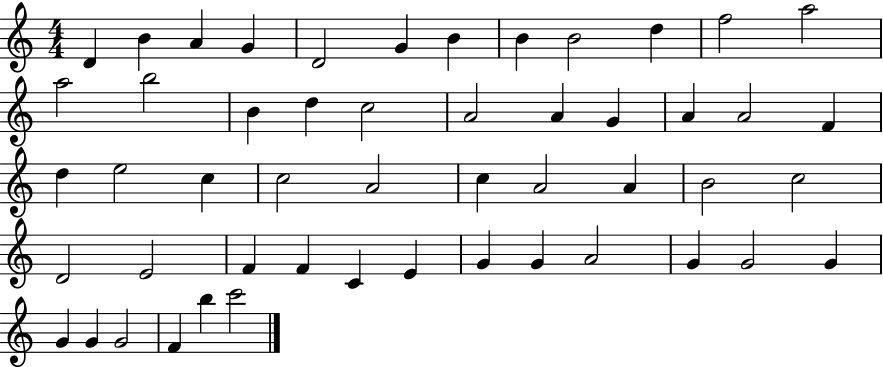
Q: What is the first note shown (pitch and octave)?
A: D4